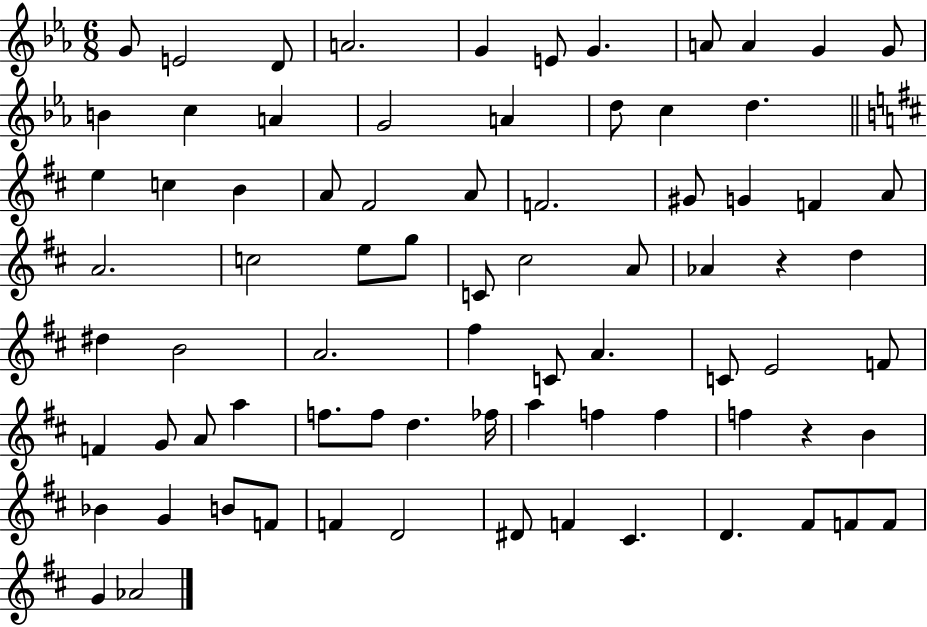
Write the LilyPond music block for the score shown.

{
  \clef treble
  \numericTimeSignature
  \time 6/8
  \key ees \major
  g'8 e'2 d'8 | a'2. | g'4 e'8 g'4. | a'8 a'4 g'4 g'8 | \break b'4 c''4 a'4 | g'2 a'4 | d''8 c''4 d''4. | \bar "||" \break \key b \minor e''4 c''4 b'4 | a'8 fis'2 a'8 | f'2. | gis'8 g'4 f'4 a'8 | \break a'2. | c''2 e''8 g''8 | c'8 cis''2 a'8 | aes'4 r4 d''4 | \break dis''4 b'2 | a'2. | fis''4 c'8 a'4. | c'8 e'2 f'8 | \break f'4 g'8 a'8 a''4 | f''8. f''8 d''4. fes''16 | a''4 f''4 f''4 | f''4 r4 b'4 | \break bes'4 g'4 b'8 f'8 | f'4 d'2 | dis'8 f'4 cis'4. | d'4. fis'8 f'8 f'8 | \break g'4 aes'2 | \bar "|."
}